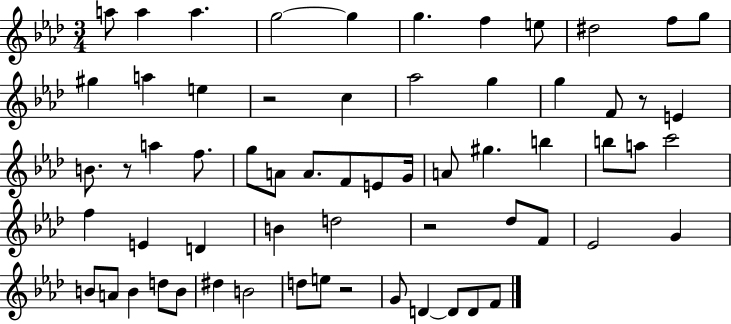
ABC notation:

X:1
T:
M:3/4
L:1/8
K:Ab
=a =a2 =a3 | g4- g2 | g3 f2 =e | ^d4 f g |
^g2 =a2 =e2 | z4 c2 | a4 g2 | g2 F z =E2 |
=B3/2 z =a2 f3/2 | g =A =A3/2 F =E G/2 | =A ^g3 =b2 | =b =a c'4 |
f2 =E2 =D2 | =B2 =d4 | z4 d F | E4 G2 |
=B =A =B2 =d =B | ^d2 =B4 | =d =e z4 | G =D2- =D =D F |]